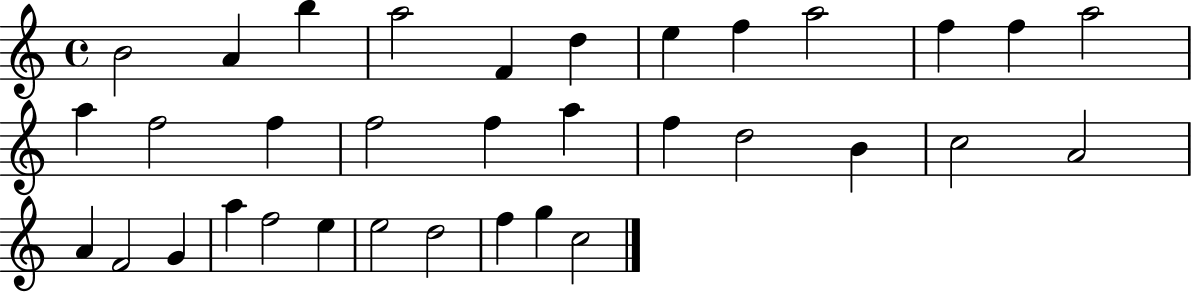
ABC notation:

X:1
T:
M:C
L:1/8
K:C
B4 A2 b2 | a4 F2 d2 | e2 f2 a4 | f2 f2 a4 |
a2 f4 f2 | f4 f2 a2 | f2 d4 B2 | c4 A4 |
A2 F4 G2 | a2 f4 e2 | e4 d4 | f2 g2 c4 |]